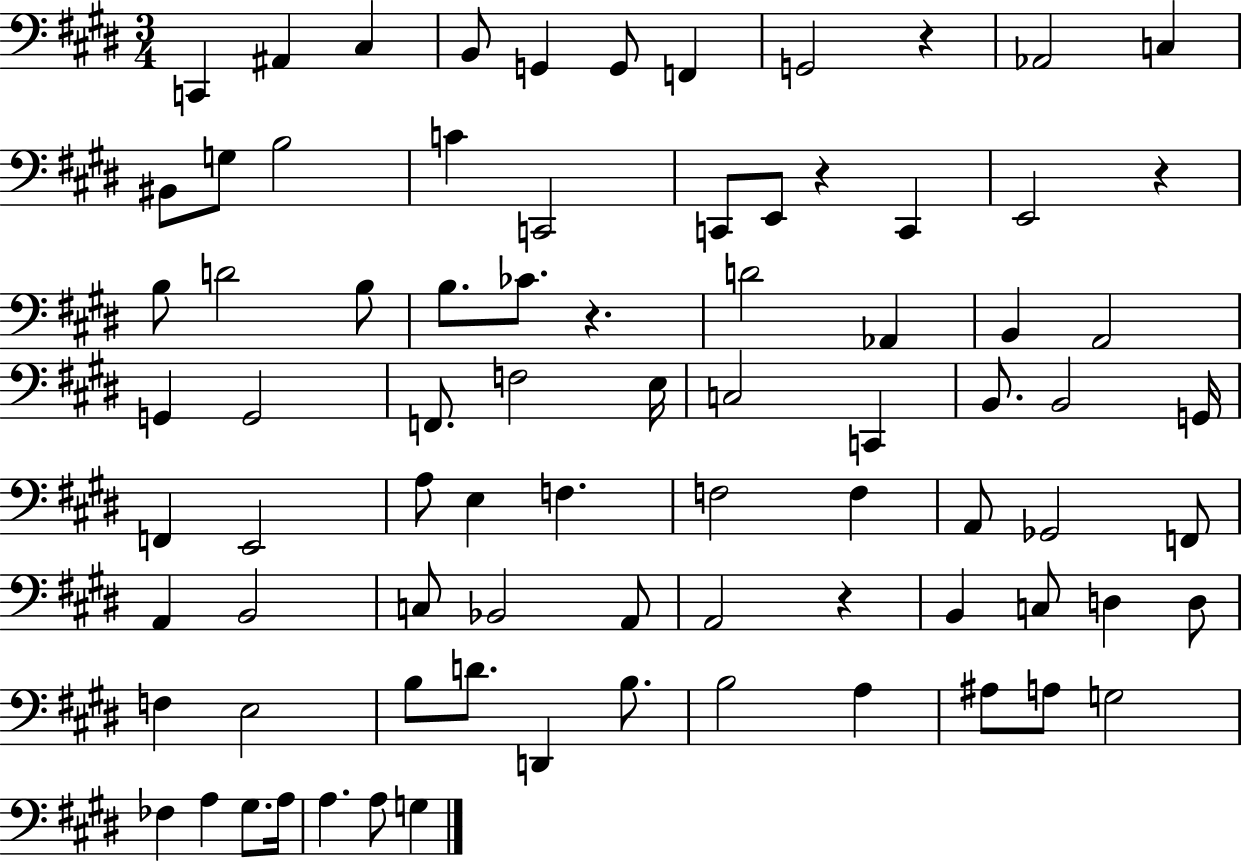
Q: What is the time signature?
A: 3/4